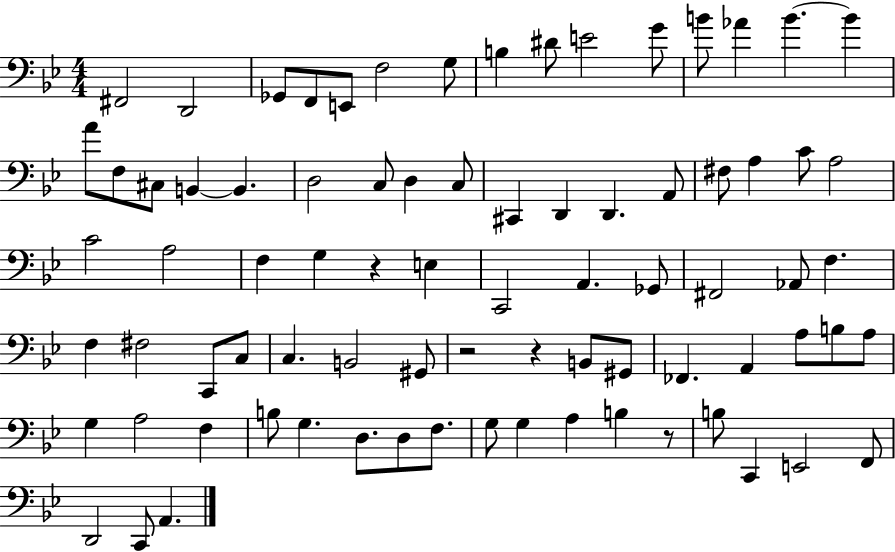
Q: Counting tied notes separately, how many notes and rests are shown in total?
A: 80